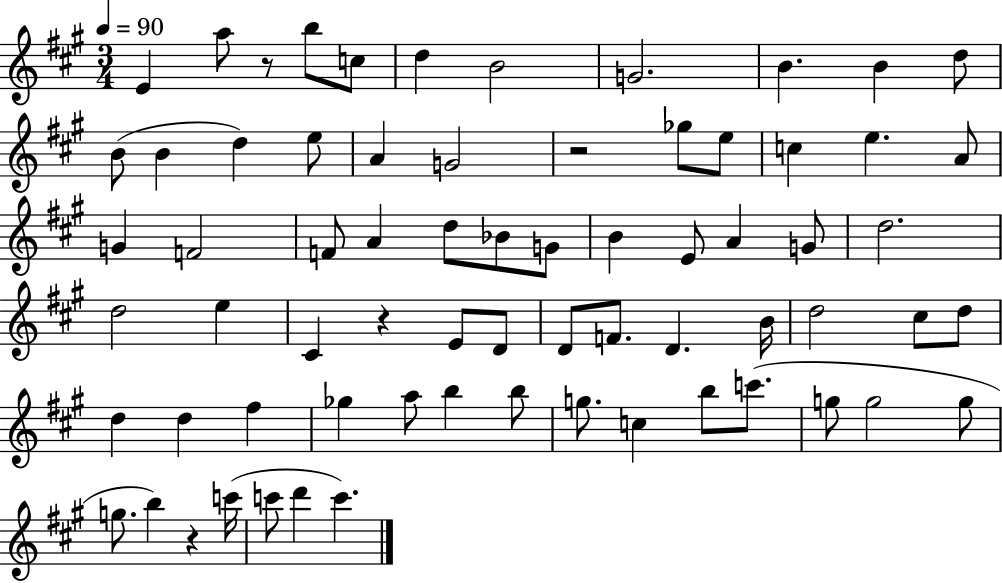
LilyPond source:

{
  \clef treble
  \numericTimeSignature
  \time 3/4
  \key a \major
  \tempo 4 = 90
  e'4 a''8 r8 b''8 c''8 | d''4 b'2 | g'2. | b'4. b'4 d''8 | \break b'8( b'4 d''4) e''8 | a'4 g'2 | r2 ges''8 e''8 | c''4 e''4. a'8 | \break g'4 f'2 | f'8 a'4 d''8 bes'8 g'8 | b'4 e'8 a'4 g'8 | d''2. | \break d''2 e''4 | cis'4 r4 e'8 d'8 | d'8 f'8. d'4. b'16 | d''2 cis''8 d''8 | \break d''4 d''4 fis''4 | ges''4 a''8 b''4 b''8 | g''8. c''4 b''8 c'''8.( | g''8 g''2 g''8 | \break g''8. b''4) r4 c'''16( | c'''8 d'''4 c'''4.) | \bar "|."
}